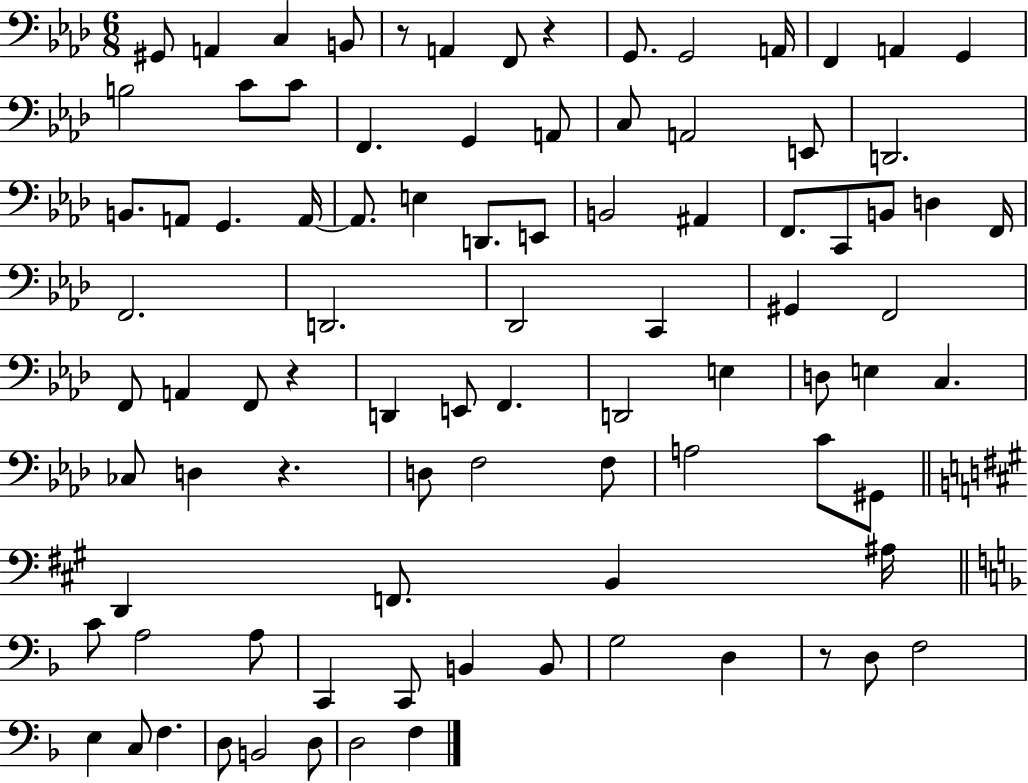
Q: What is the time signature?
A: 6/8